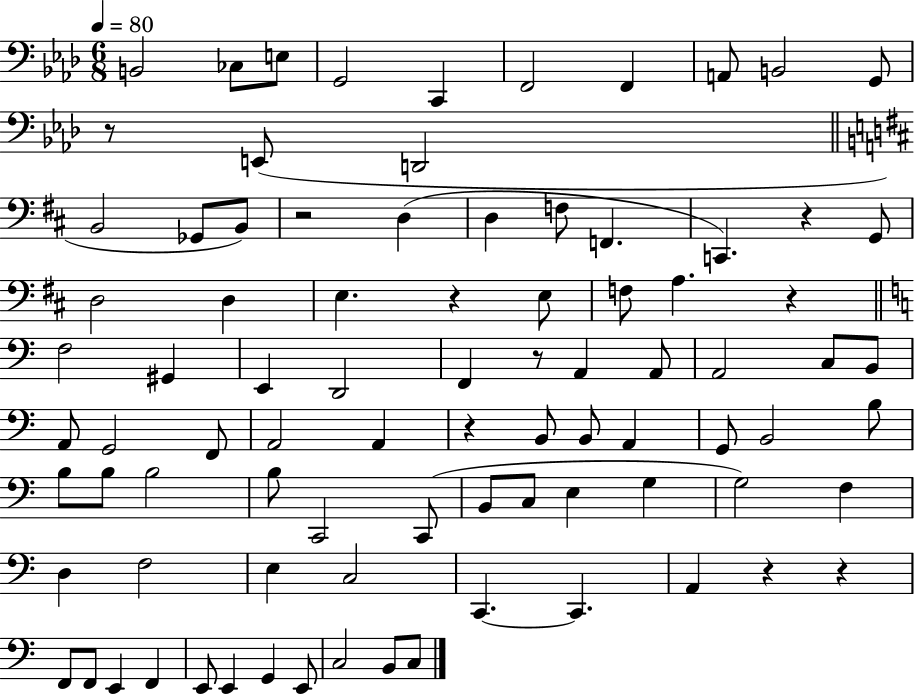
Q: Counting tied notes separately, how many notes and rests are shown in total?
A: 87